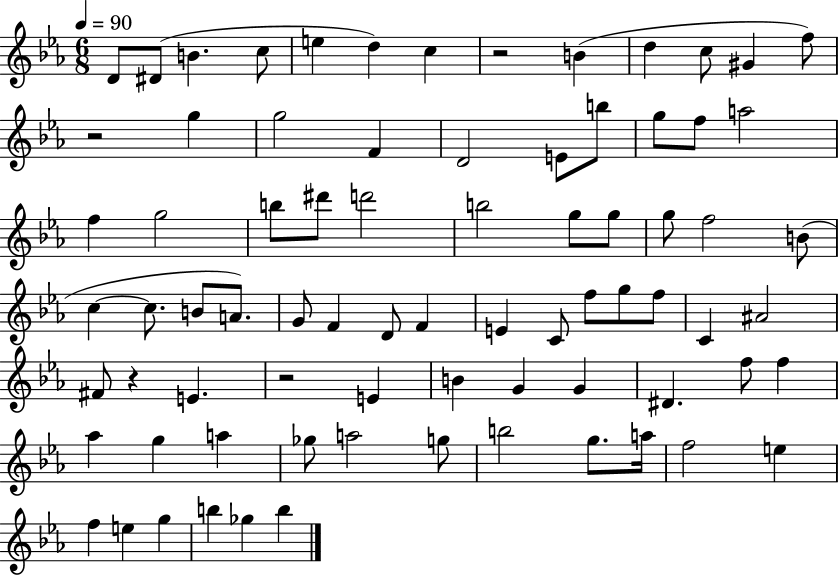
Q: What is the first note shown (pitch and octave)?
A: D4